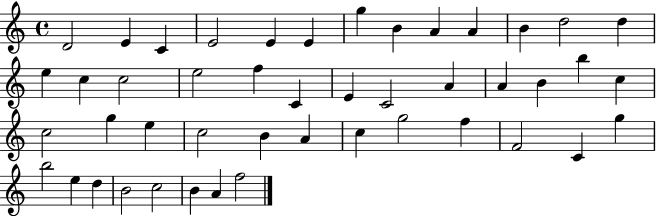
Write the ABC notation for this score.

X:1
T:
M:C
L:1/8
K:C
D4 E2 C2 | E4 E2 E2 | g2 B2 A2 A2 | B2 d4 d2 |
e2 c2 c4 | e4 f2 C2 | E2 C4 A2 | A2 B2 b2 c2 |
c4 g2 e2 | c4 B2 A2 | c2 g4 f2 | F4 C2 g2 |
b4 e2 d2 | B4 c4 | B2 A2 f4 |]